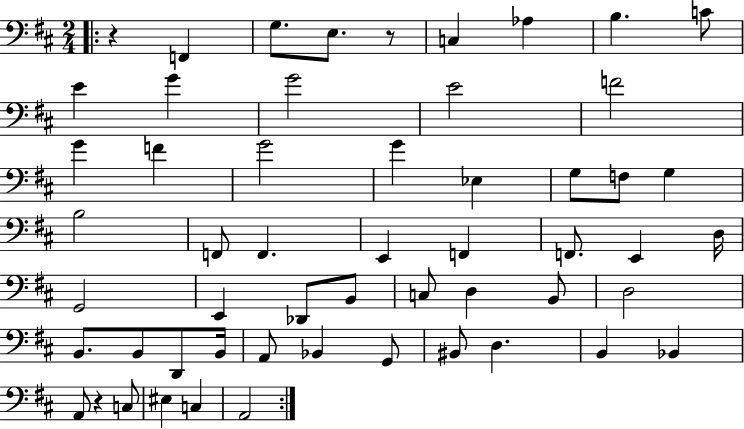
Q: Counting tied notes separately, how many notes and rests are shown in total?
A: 55